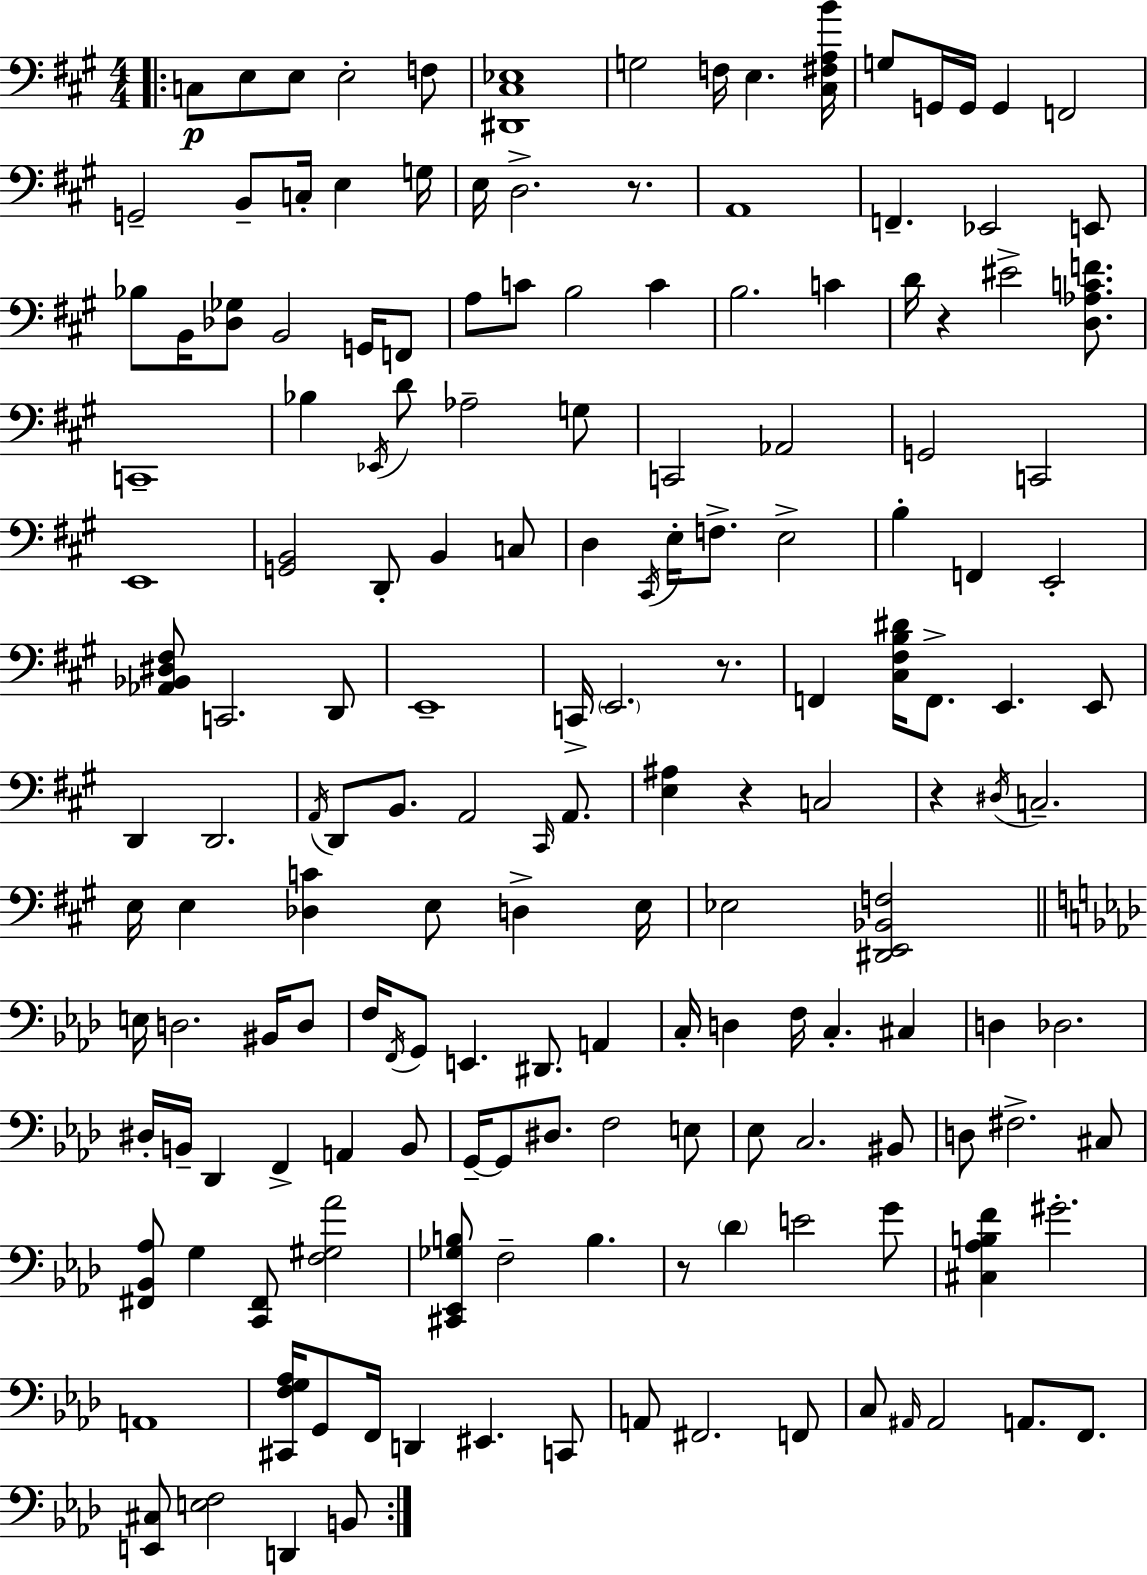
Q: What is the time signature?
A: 4/4